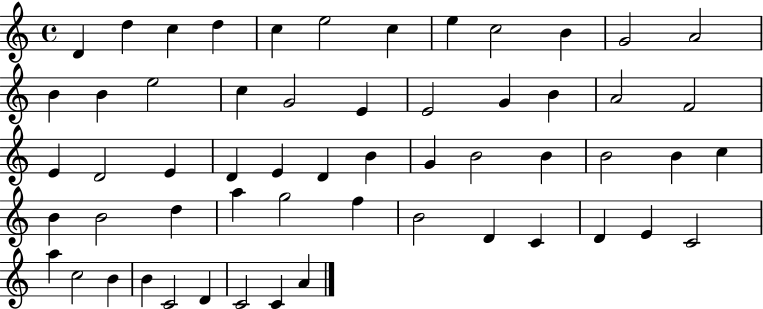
X:1
T:
M:C
L:1/8
K:C
D2 d2 c2 d2 | c2 e4 c2 | e2 c4 B2 | G4 A4 |
B2 B2 e4 | c2 G4 E2 | E4 G2 B2 | A4 F4 |
E2 D4 E2 | D2 E2 D2 B2 | G2 B4 B2 | B4 B2 c2 |
B2 B4 d2 | a2 g4 f2 | B4 D2 C2 | D2 E2 C4 |
a2 c4 B2 | B2 C4 D2 | C4 C2 A2 |]